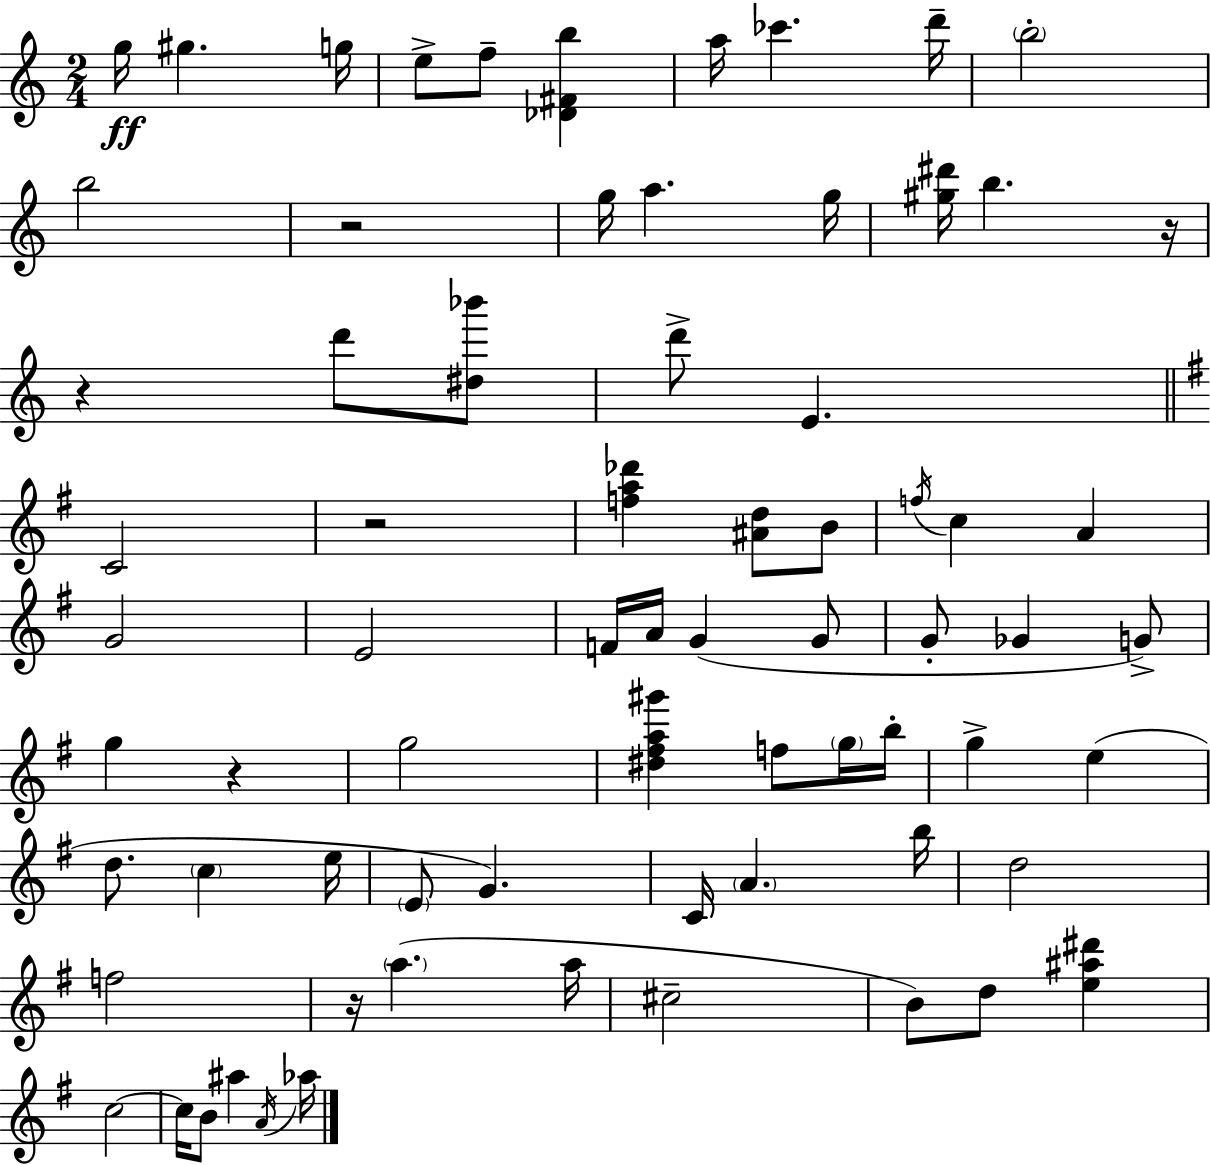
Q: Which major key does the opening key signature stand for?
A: C major